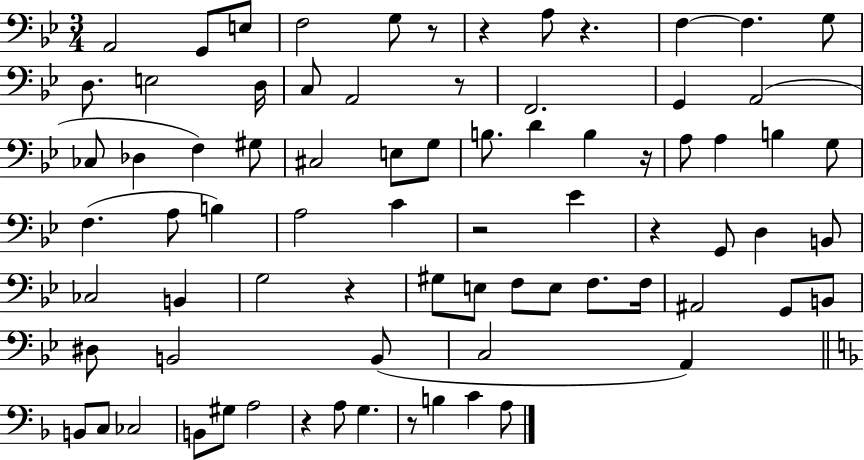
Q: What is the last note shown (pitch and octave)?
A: A3